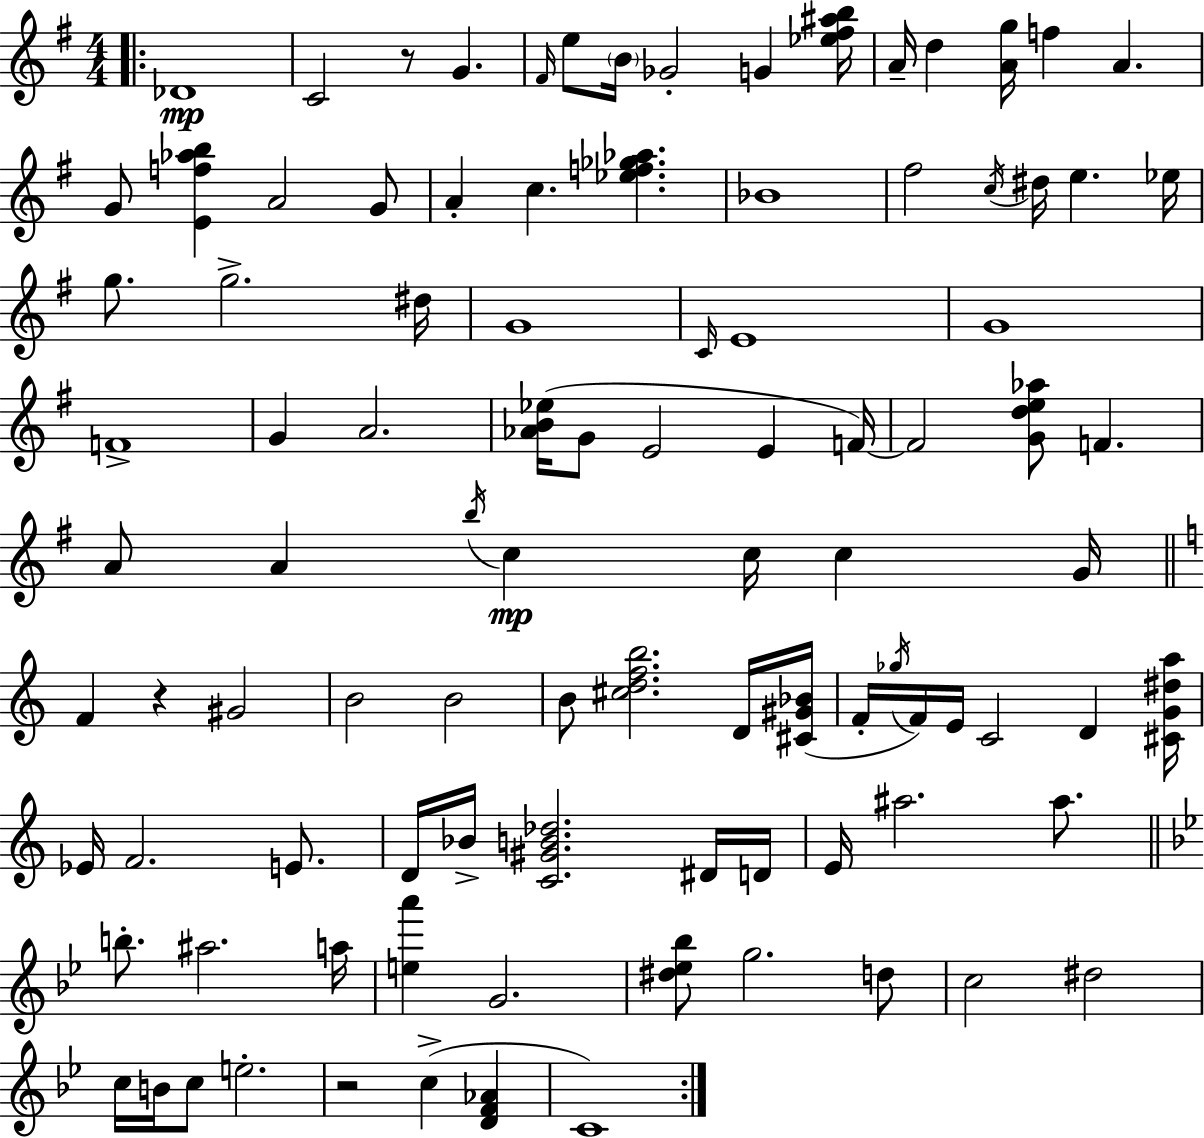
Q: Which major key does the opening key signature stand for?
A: G major